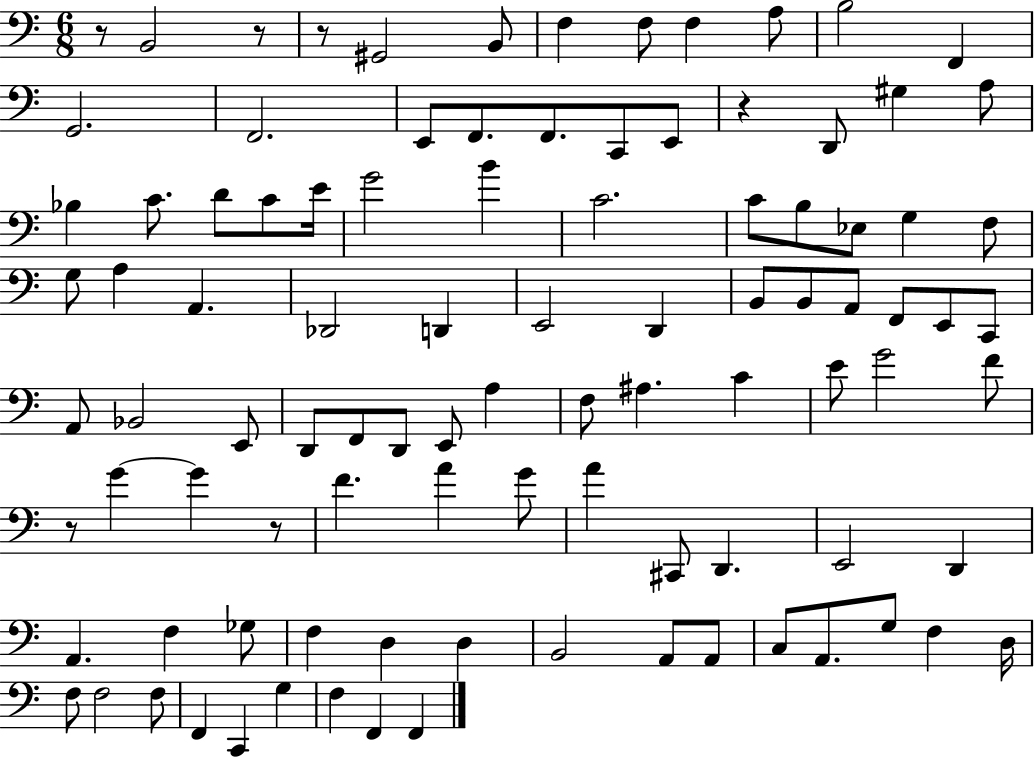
R/e B2/h R/e R/e G#2/h B2/e F3/q F3/e F3/q A3/e B3/h F2/q G2/h. F2/h. E2/e F2/e. F2/e. C2/e E2/e R/q D2/e G#3/q A3/e Bb3/q C4/e. D4/e C4/e E4/s G4/h B4/q C4/h. C4/e B3/e Eb3/e G3/q F3/e G3/e A3/q A2/q. Db2/h D2/q E2/h D2/q B2/e B2/e A2/e F2/e E2/e C2/e A2/e Bb2/h E2/e D2/e F2/e D2/e E2/e A3/q F3/e A#3/q. C4/q E4/e G4/h F4/e R/e G4/q G4/q R/e F4/q. A4/q G4/e A4/q C#2/e D2/q. E2/h D2/q A2/q. F3/q Gb3/e F3/q D3/q D3/q B2/h A2/e A2/e C3/e A2/e. G3/e F3/q D3/s F3/e F3/h F3/e F2/q C2/q G3/q F3/q F2/q F2/q